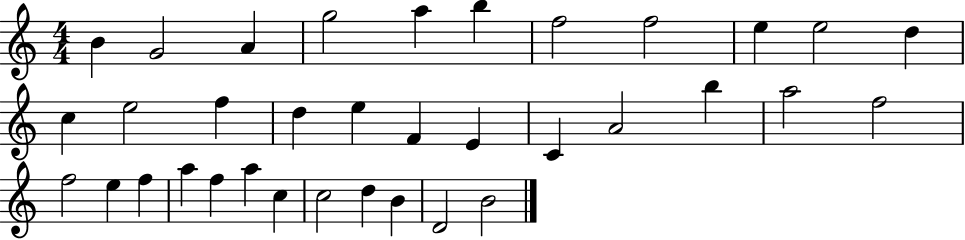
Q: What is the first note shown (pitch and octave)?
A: B4